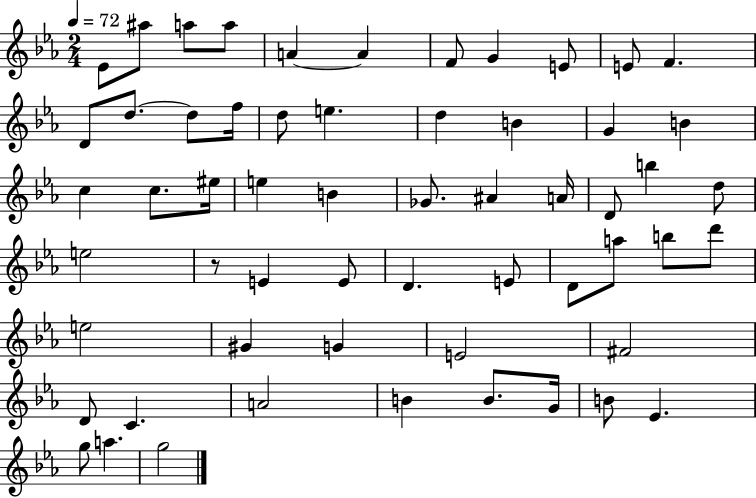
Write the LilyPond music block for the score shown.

{
  \clef treble
  \numericTimeSignature
  \time 2/4
  \key ees \major
  \tempo 4 = 72
  ees'8 ais''8 a''8 a''8 | a'4~ a'4 | f'8 g'4 e'8 | e'8 f'4. | \break d'8 d''8.~ d''8 f''16 | d''8 e''4. | d''4 b'4 | g'4 b'4 | \break c''4 c''8. eis''16 | e''4 b'4 | ges'8. ais'4 a'16 | d'8 b''4 d''8 | \break e''2 | r8 e'4 e'8 | d'4. e'8 | d'8 a''8 b''8 d'''8 | \break e''2 | gis'4 g'4 | e'2 | fis'2 | \break d'8 c'4. | a'2 | b'4 b'8. g'16 | b'8 ees'4. | \break g''8 a''4. | g''2 | \bar "|."
}